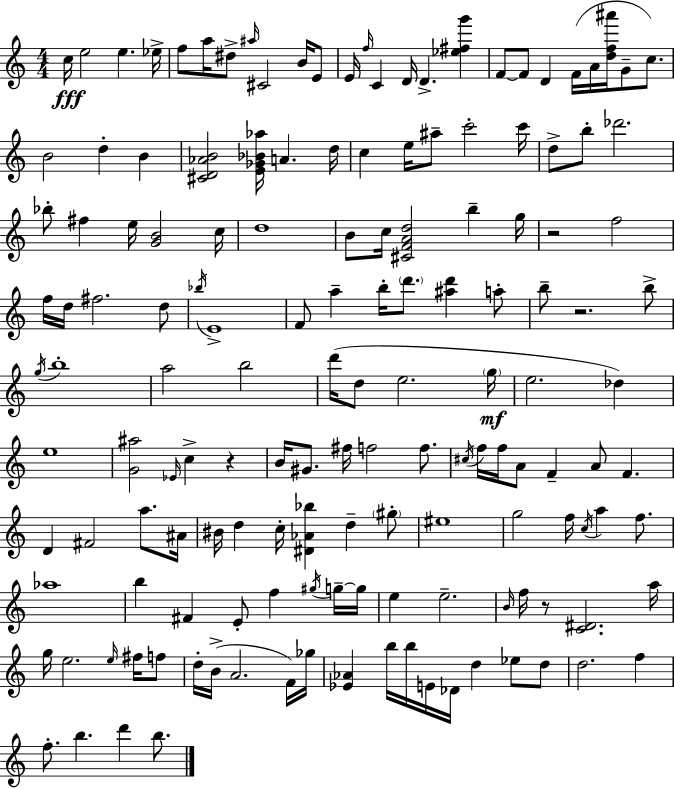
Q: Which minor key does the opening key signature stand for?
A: A minor